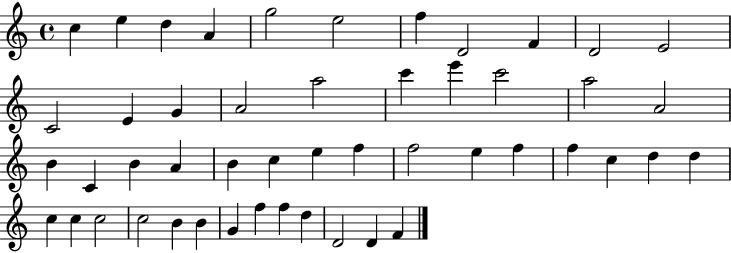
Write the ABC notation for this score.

X:1
T:
M:C
L:1/8
K:C
c2 e2 d2 A2 | g4 e4 | f2 D4 F2 | D4 E4 |
C4 E2 G2 | A4 a4 | c'2 e'2 c'4 | a4 A4 |
B2 C2 B2 A2 | B2 c2 e2 f2 | f4 e2 f2 | f2 c2 d2 d2 |
c2 c2 c4 | c4 B2 B2 | G2 f2 f2 d2 | D4 D2 F2 |]